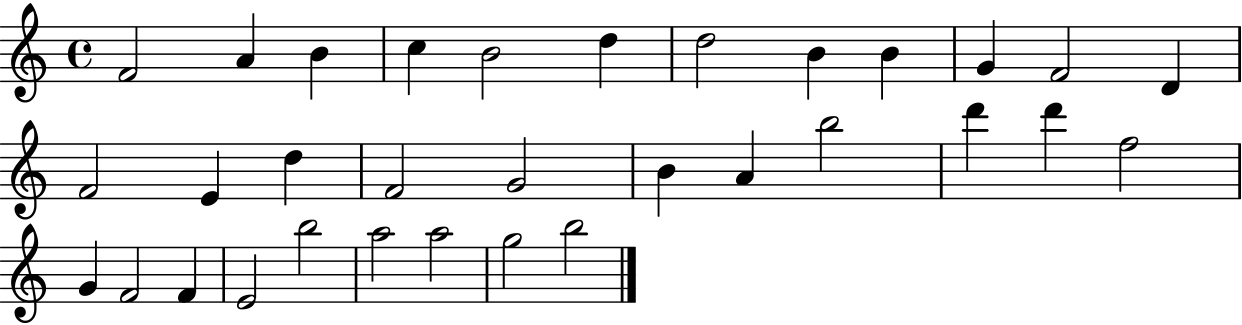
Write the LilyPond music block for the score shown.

{
  \clef treble
  \time 4/4
  \defaultTimeSignature
  \key c \major
  f'2 a'4 b'4 | c''4 b'2 d''4 | d''2 b'4 b'4 | g'4 f'2 d'4 | \break f'2 e'4 d''4 | f'2 g'2 | b'4 a'4 b''2 | d'''4 d'''4 f''2 | \break g'4 f'2 f'4 | e'2 b''2 | a''2 a''2 | g''2 b''2 | \break \bar "|."
}